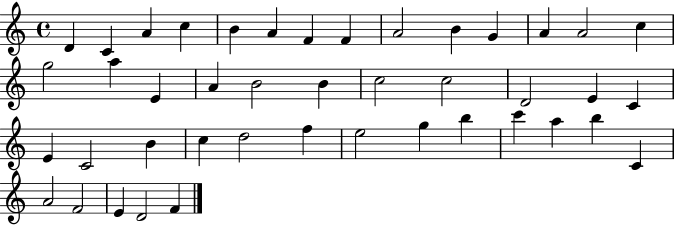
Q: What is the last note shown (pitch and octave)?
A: F4